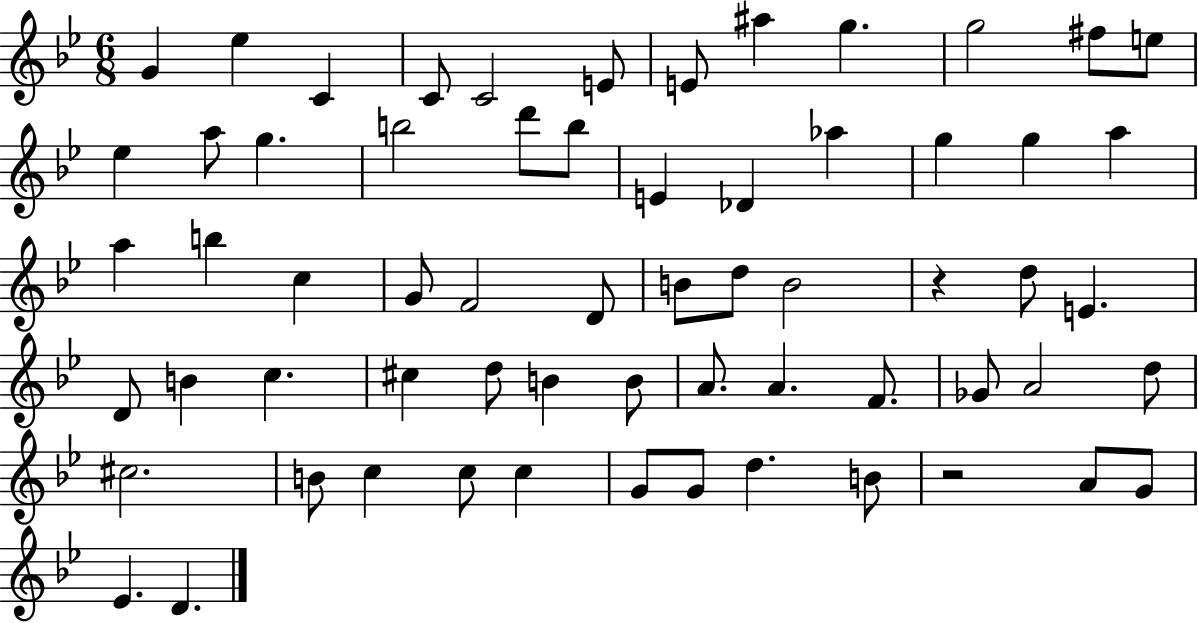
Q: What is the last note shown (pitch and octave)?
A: D4